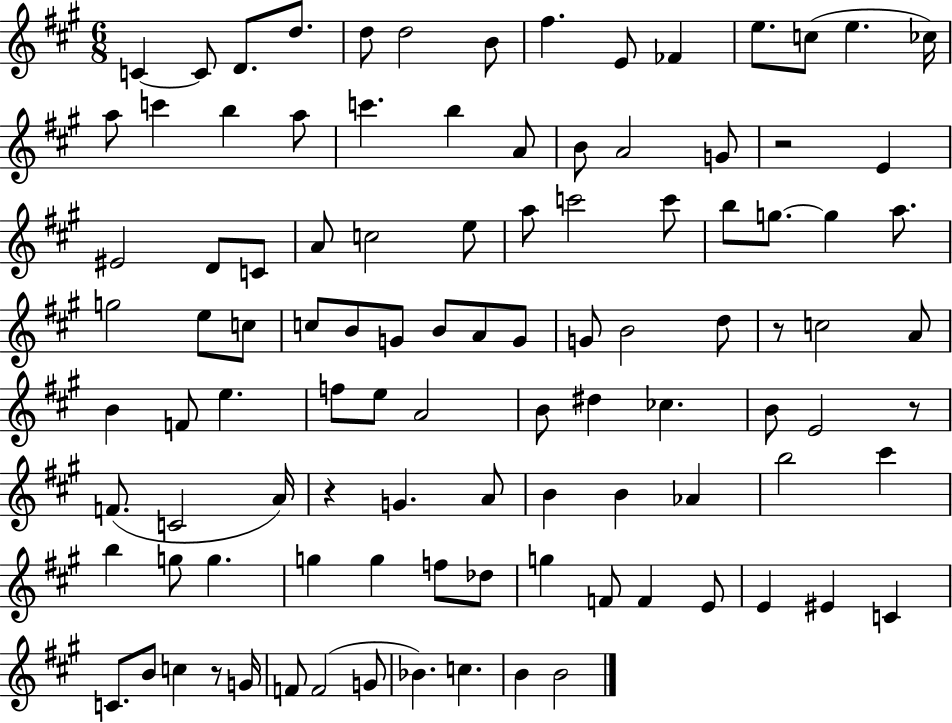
X:1
T:
M:6/8
L:1/8
K:A
=C2- =C D3/2 d3/2 | d d4 B | f3 E _F2 | e3/2 (=c e3 _c/2) |
a =c'2 b2 a | =c'3 b2 A | B A4 =G | z4 E2 |
^E4 D =C | A =c4 e | a =c'4 =c' | b =g3/2- =g2 a3/2 |
=g4 e =c | =c B =G B A =G | =G B4 d | z =c4 A |
B2 =F e3 | =f e A4 | B ^d2 _c3 | B E4 z |
(=F3/2 =C4 A/2) | z2 =G3 A | B2 B2 _A2 | b4 c'2 |
b2 =g =g3 | =g2 =g2 =f _d | =g2 =F =F2 E | E2 ^E2 =C2 |
=C3/2 B =c2 z =G/2 | =F (=F4 =G | _B3) =c3 | B2 B4 |]